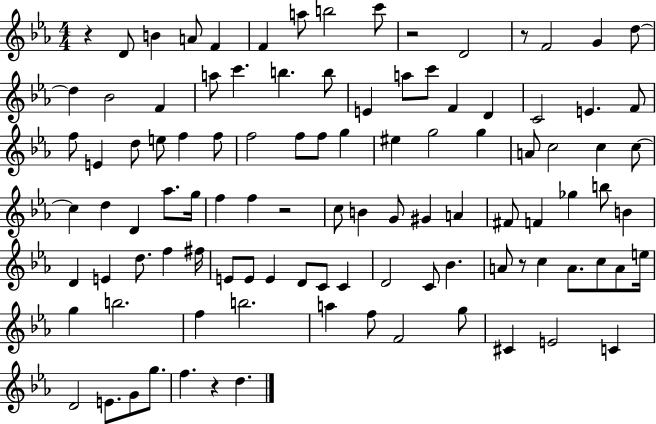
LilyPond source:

{
  \clef treble
  \numericTimeSignature
  \time 4/4
  \key ees \major
  r4 d'8 b'4 a'8 f'4 | f'4 a''8 b''2 c'''8 | r2 d'2 | r8 f'2 g'4 d''8~ | \break d''4 bes'2 f'4 | a''8 c'''4. b''4. b''8 | e'4 a''8 c'''8 f'4 d'4 | c'2 e'4. f'8 | \break f''8 e'4 d''8 e''8 f''4 f''8 | f''2 f''8 f''8 g''4 | eis''4 g''2 g''4 | a'8 c''2 c''4 c''8~ | \break c''4 d''4 d'4 aes''8. g''16 | f''4 f''4 r2 | c''8 b'4 g'8 gis'4 a'4 | fis'8 f'4 ges''4 b''8 b'4 | \break d'4 e'4 d''8. f''4 fis''16 | e'8 e'8 e'4 d'8 c'8 c'4 | d'2 c'8 bes'4. | a'8 r8 c''4 a'8. c''8 a'8 e''16 | \break g''4 b''2. | f''4 b''2. | a''4 f''8 f'2 g''8 | cis'4 e'2 c'4 | \break d'2 e'8. g'8 g''8. | f''4. r4 d''4. | \bar "|."
}